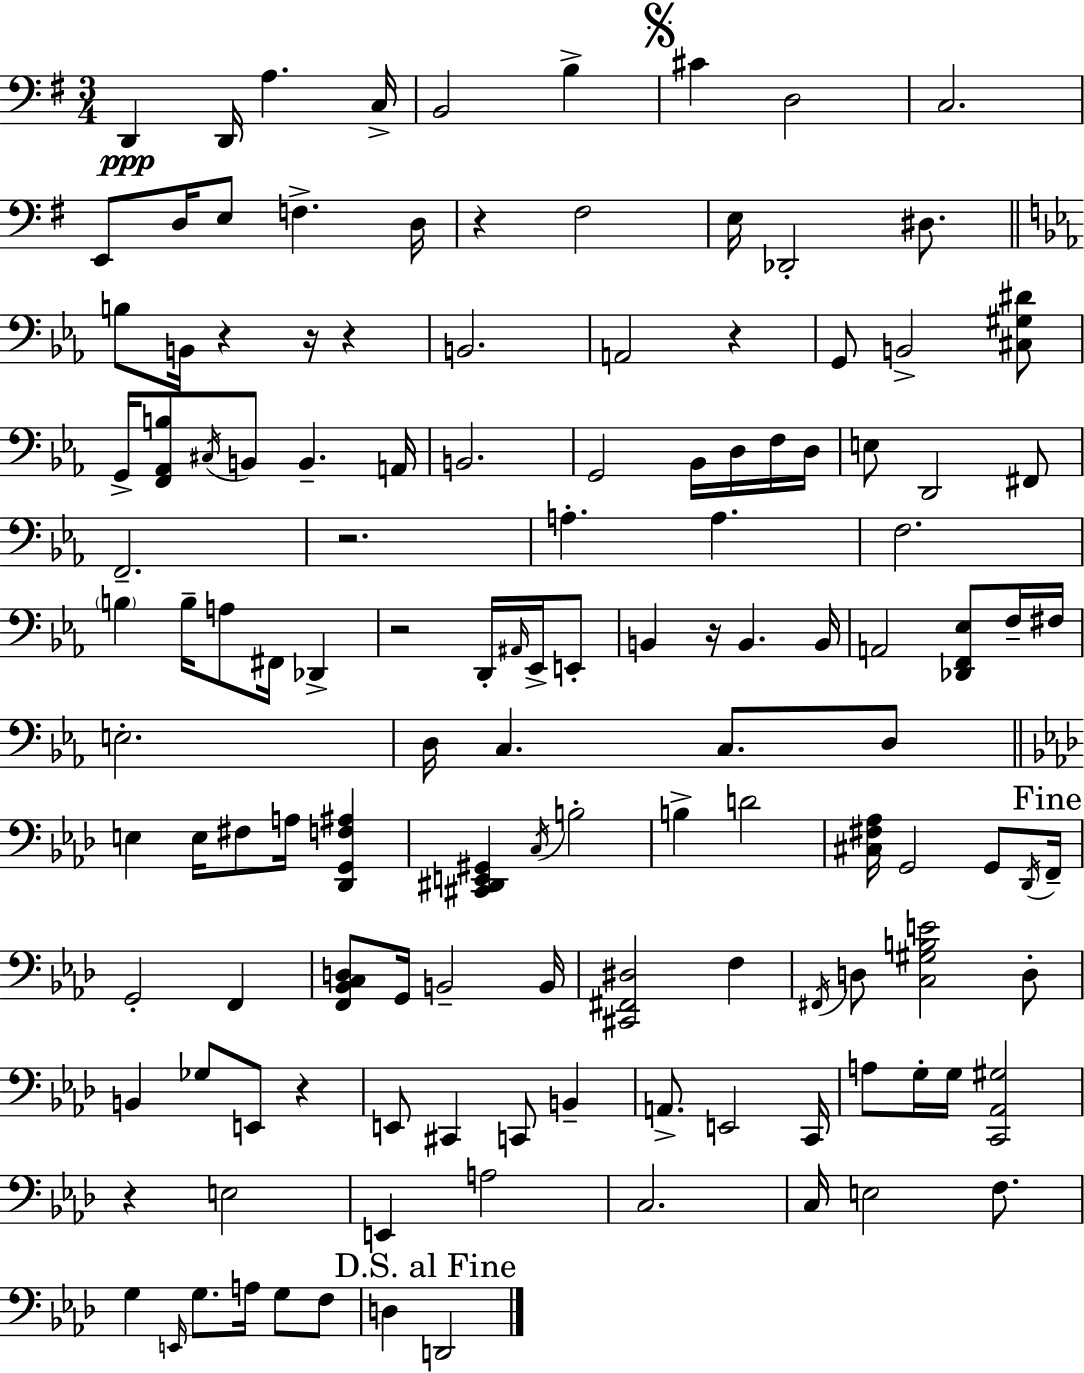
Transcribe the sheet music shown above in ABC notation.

X:1
T:
M:3/4
L:1/8
K:Em clef=bass
!ppp!D,,2 D,,/2 A,3 !accent!C,/2 | B,,4 !accent!B,2 !segno!| ^C2 D,4 | C,6 |
E,, D,/2 E, !accent!=F,3 D,/2 | z2 F,4 | E,/2 ._D,,4 ^D,3/2 ||
K:Eb clef=bass
=B, =B,,/2 z2 z/2 z2 | =B,,6 | =A,,4 z2 | G,, !accent!=B,,4 [^C,^G,^D] |
!accent!G,,/2 [F,,A,,=B,] {/^C,/2} =B,, !tenuto!=B,,3 =A,,/2 | =B,,6 | G,,4 B,,/2 D,/2 F,/2 D,/2 | =E, D,,4 ^F,, |
!tenuto!F,,6 | z6 | .=A,3 =A,3 | F,6 |
=B,2 !tenuto!=B,/2 =A, ^F,,/2 !accent!_D,,2 | z4 .D,,/2 {^A,,/2} !accent!E,,/2 .=E,, | =B,,2 z/2 =B,,3 =B,,/2 | =A,,4 [_D,,F,,E,] !tenuto!F,/2 ^F,/2 |
.=E,6 | D,/2 C,3 C,3/2 D, ||
K:Ab clef=bass
=E,2 =E,/2 ^F, =A,/2 [D,,G,,=F,^A,]2 | [^C,,^D,,=E,,^G,,]2 {/=C,/2} .=B,4 | !accent!=B,2 =D4 | [^C,^F,A,]/2 G,,4 G,, {/D,,/2} !tenuto!=F,,/2 "^Fine"|
.G,,4 F,,2 | [F,,B,,C,=D,] G,,/2 !tenuto!=B,,4 =B,,/2 | [^C,,^F,,^D,]4 =F,2 | {/^F,,/2} =D, [C,^G,=B,=E]4 .=D, |
=B,,2 _G, =E,, z2 | =E,, ^C,,2 =C,, !tenuto!=B,,2 | !accent!=A,,3/2 =E,,4 C,,/2 | =A, .G,/2 G,/2 [C,,_A,,^G,]4 |
z2 =E,4 | =E,,2 =A,4 | C,6 | C,/2 =E,4 F,3/2 |
G,2 {=E,,/2} G,3/2 =A,/2 G, F, | =D,2 =D,,4 "^D.S. al Fine"|]